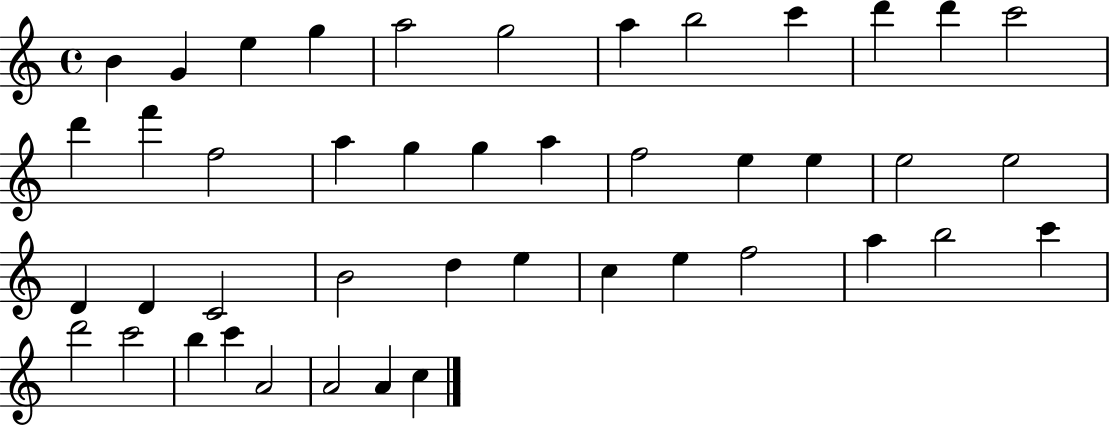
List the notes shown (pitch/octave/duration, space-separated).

B4/q G4/q E5/q G5/q A5/h G5/h A5/q B5/h C6/q D6/q D6/q C6/h D6/q F6/q F5/h A5/q G5/q G5/q A5/q F5/h E5/q E5/q E5/h E5/h D4/q D4/q C4/h B4/h D5/q E5/q C5/q E5/q F5/h A5/q B5/h C6/q D6/h C6/h B5/q C6/q A4/h A4/h A4/q C5/q